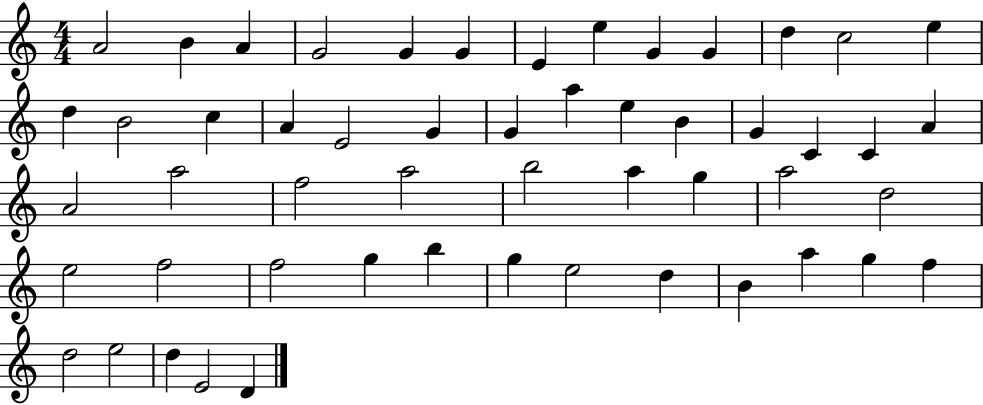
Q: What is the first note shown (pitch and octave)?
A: A4